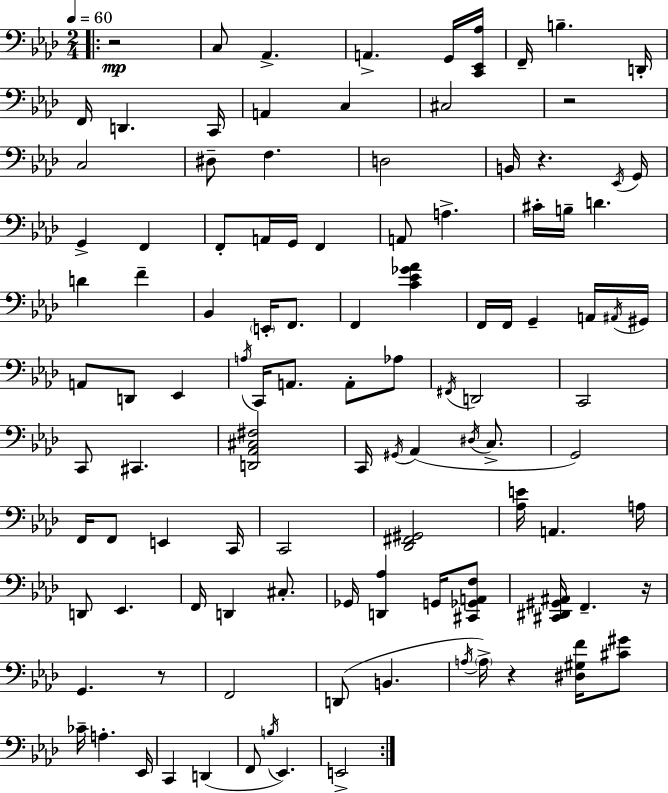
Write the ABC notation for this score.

X:1
T:
M:2/4
L:1/8
Q:1/4=60
K:Ab clef=bass
|: !mp!z4 | C, !accent!A,,3 | !accent!=A,,3 G,,/2 [C,,E,,_A,]/2 | !tenuto!F,,/2 !tenuto!=B,3 .=D,,/2 |
F,,/2 =D,,3 C,,/2 | =A,,2 C,2 | ^C,4 | z4 |
C,4 | !tenuto!^D, F,3 | =D,4 | =B,,/2 z3 {/E,,/2} G,,/2 |
!accent!G,,2 F,,2 | .F,, =A,,/2 G,,/2 F,,2 | =A,, !accent!=A,3 | .^C/2 !tenuto!=B,/2 =D3 |
=D2 !tenuto!F2 | B,,2 .=E,,/2 F,,3/2 | F,,2 [CE_GA]2 | F,,/2 F,,/2 !tenuto!G,,2 =A,,/2 {/^A,,/2} ^G,,/2 |
=A,, =D,, E,,2 | {/=A,/2} C,,/2 =A,,3/2 .=A,, _A, | {/^F,,/2} =D,,4 | C,,4 |
C,, ^C,,3 | [=D,,A,,^C,^F,]4 | C,,/2 {/^G,,/2} (A,,2 {/^D,/2} !accent!C,3/2 | G,,4) |
F,,/2 F,, =E,,2 C,,/2 | C,,4 | [D,,^F,,^G,,]4 | [A,=E]/2 =A,,3 =A,/2 |
=D,, E,,3 | F,,/2 =D,,2 .^C,3/2 | _G,,/2 [=D,,A,]2 =G,,/2 [^C,,_G,,=A,,F,] | [^C,,^D,,^G,,^A,,]/2 !tenuto!F,,3 z/2 |
G,,3 z | F,,4 | (=D,, =B,,3 | {/=A,/2} !accent!=A,/2) z2 [^D,^G,F]/2 [^C^G] |
!tenuto!_C/2 .=A,3 E,,/2 | C,,2 (=D,,2 | F,, {/=B,/2} E,,3) | !accent!=E,,4 :|